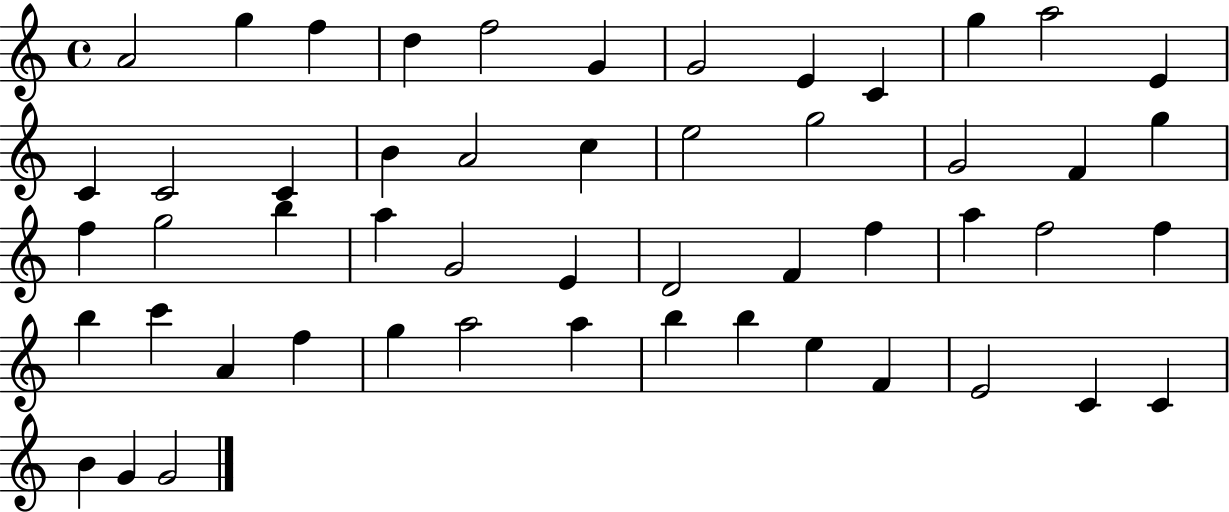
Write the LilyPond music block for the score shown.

{
  \clef treble
  \time 4/4
  \defaultTimeSignature
  \key c \major
  a'2 g''4 f''4 | d''4 f''2 g'4 | g'2 e'4 c'4 | g''4 a''2 e'4 | \break c'4 c'2 c'4 | b'4 a'2 c''4 | e''2 g''2 | g'2 f'4 g''4 | \break f''4 g''2 b''4 | a''4 g'2 e'4 | d'2 f'4 f''4 | a''4 f''2 f''4 | \break b''4 c'''4 a'4 f''4 | g''4 a''2 a''4 | b''4 b''4 e''4 f'4 | e'2 c'4 c'4 | \break b'4 g'4 g'2 | \bar "|."
}